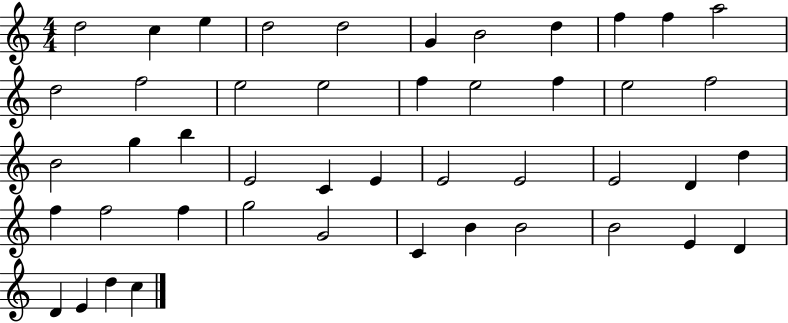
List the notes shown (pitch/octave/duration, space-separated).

D5/h C5/q E5/q D5/h D5/h G4/q B4/h D5/q F5/q F5/q A5/h D5/h F5/h E5/h E5/h F5/q E5/h F5/q E5/h F5/h B4/h G5/q B5/q E4/h C4/q E4/q E4/h E4/h E4/h D4/q D5/q F5/q F5/h F5/q G5/h G4/h C4/q B4/q B4/h B4/h E4/q D4/q D4/q E4/q D5/q C5/q